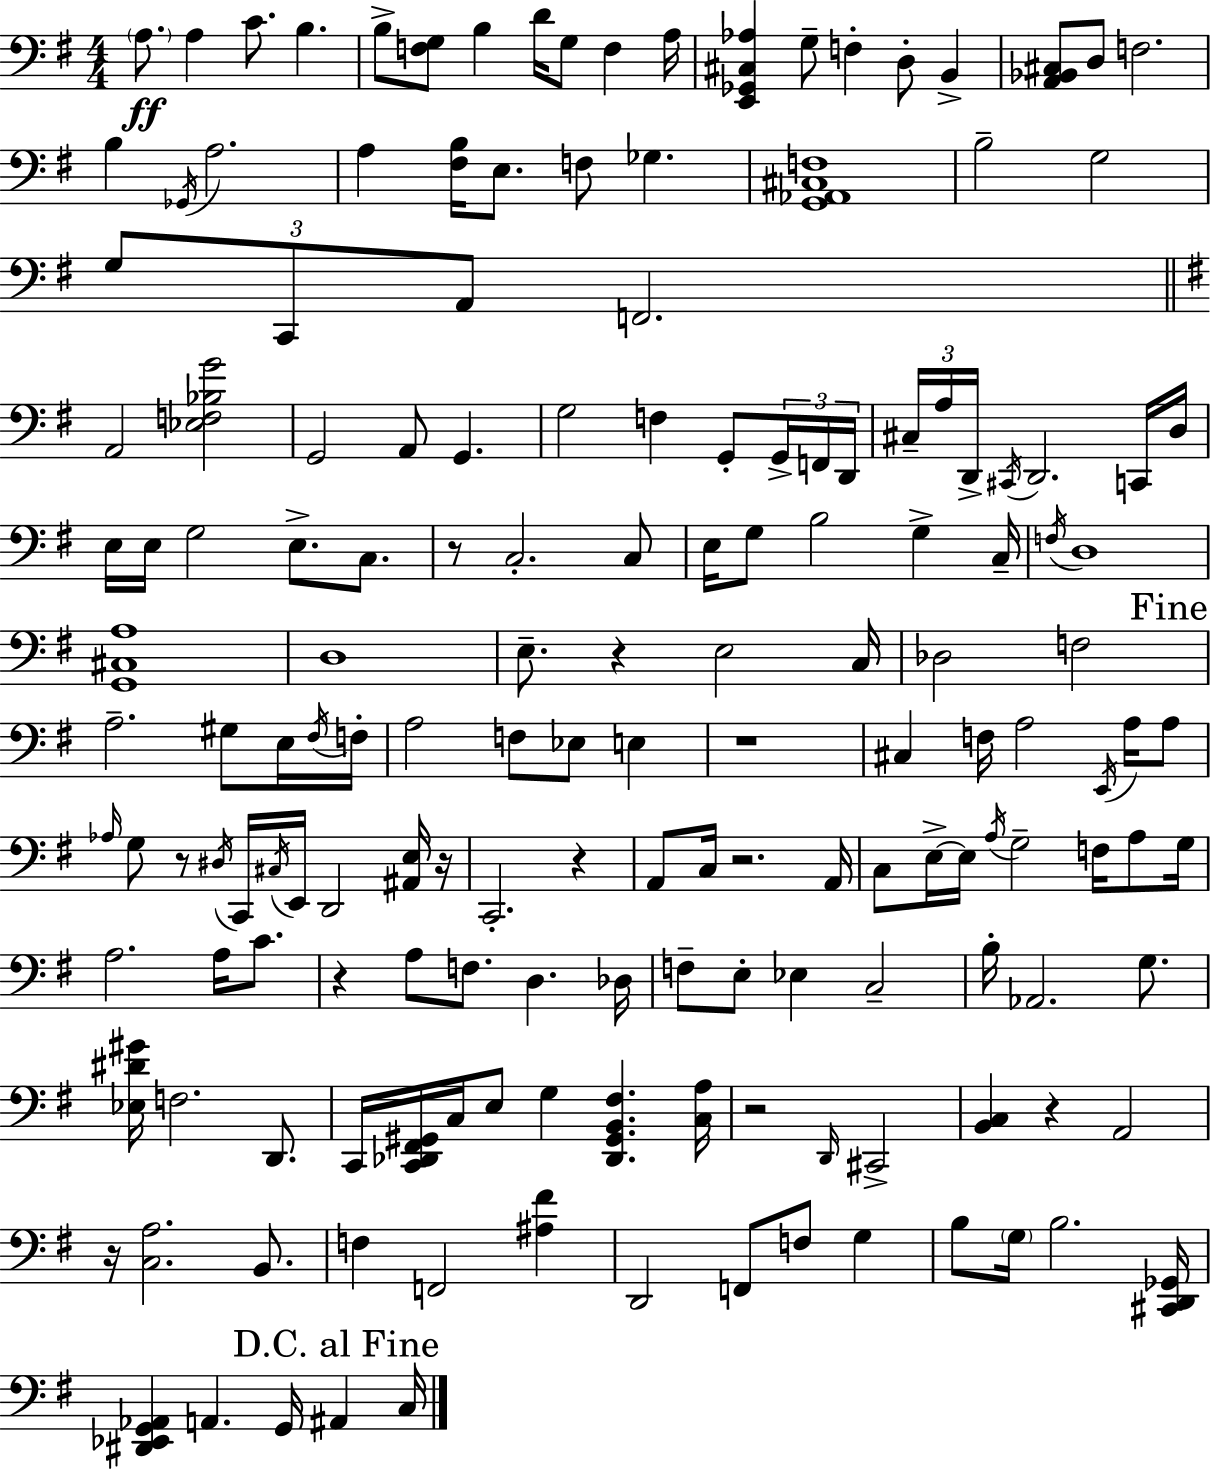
{
  \clef bass
  \numericTimeSignature
  \time 4/4
  \key e \minor
  \parenthesize a8.\ff a4 c'8. b4. | b8-> <f g>8 b4 d'16 g8 f4 a16 | <e, ges, cis aes>4 g8-- f4-. d8-. b,4-> | <a, bes, cis>8 d8 f2. | \break b4 \acciaccatura { ges,16 } a2. | a4 <fis b>16 e8. f8 ges4. | <g, aes, cis f>1 | b2-- g2 | \break \tuplet 3/2 { g8 c,8 a,8 } f,2. | \bar "||" \break \key e \minor a,2 <ees f bes g'>2 | g,2 a,8 g,4. | g2 f4 g,8-. \tuplet 3/2 { g,16-> f,16 d,16 } | \tuplet 3/2 { cis16-- a16 d,16-> } \acciaccatura { cis,16 } d,2. c,16 d16 | \break e16 e16 g2 e8.-> c8. | r8 c2.-. c8 | e16 g8 b2 g4-> c16-- | \acciaccatura { f16 } d1 | \break <g, cis a>1 | d1 | e8.-- r4 e2 c16 | des2 f2 | \break \once \override Score.RehearsalMark.break-visibility = #begin-of-line-invisible \once \override Score.RehearsalMark.self-alignment-X = #RIGHT \mark "Fine" a2.-- gis8 e16 \acciaccatura { fis16 } f16-. | a2 f8 ees8 e4 | r1 | cis4 f16 a2 \acciaccatura { e,16 } a16 a8 | \break \grace { aes16 } g8 r8 \acciaccatura { dis16 } c,16 \acciaccatura { cis16 } e,16 d,2 <ais, e>16 r16 | c,2.-. r4 | a,8 c16 r2. a,16 | c8 e16->~ e16 \acciaccatura { a16 } g2-- f16 a8 g16 | \break a2. a16 c'8. | r4 a8 f8. d4. des16 | f8-- e8-. ees4 c2-- | b16-. aes,2. g8. | \break <ees dis' gis'>16 f2. d,8. | c,16 <c, des, fis, gis,>16 c16 e8 g4 <des, gis, b, fis>4. <c a>16 | r2 \grace { d,16 } cis,2-> | <b, c>4 r4 a,2 | \break r16 <c a>2. b,8. | f4 f,2 <ais fis'>4 | d,2 f,8 f8 g4 | b8 \parenthesize g16 b2. <cis, d, ges,>16 | \break <dis, ees, g, aes,>4 a,4. g,16 ais,4 c16 | \once \override Score.RehearsalMark.break-visibility = #begin-of-line-invisible \once \override Score.RehearsalMark.self-alignment-X = #RIGHT \mark "D.C. al Fine" \bar "|."
}